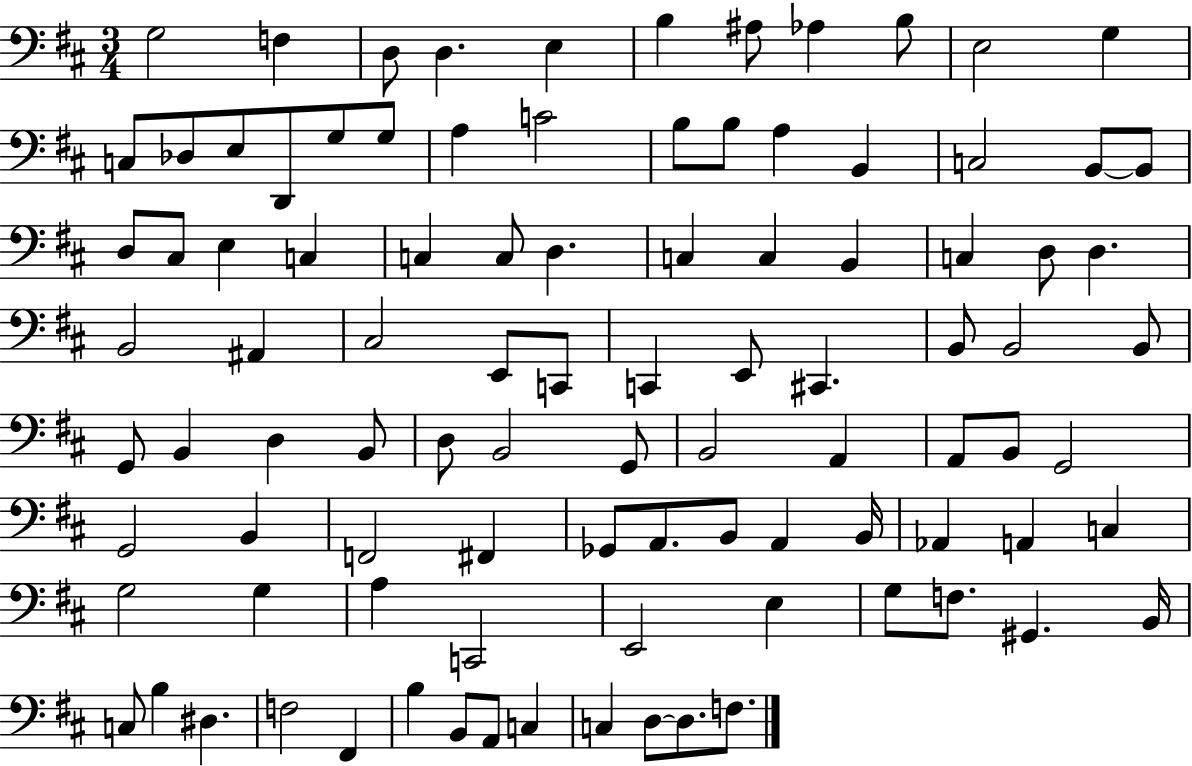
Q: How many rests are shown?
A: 0